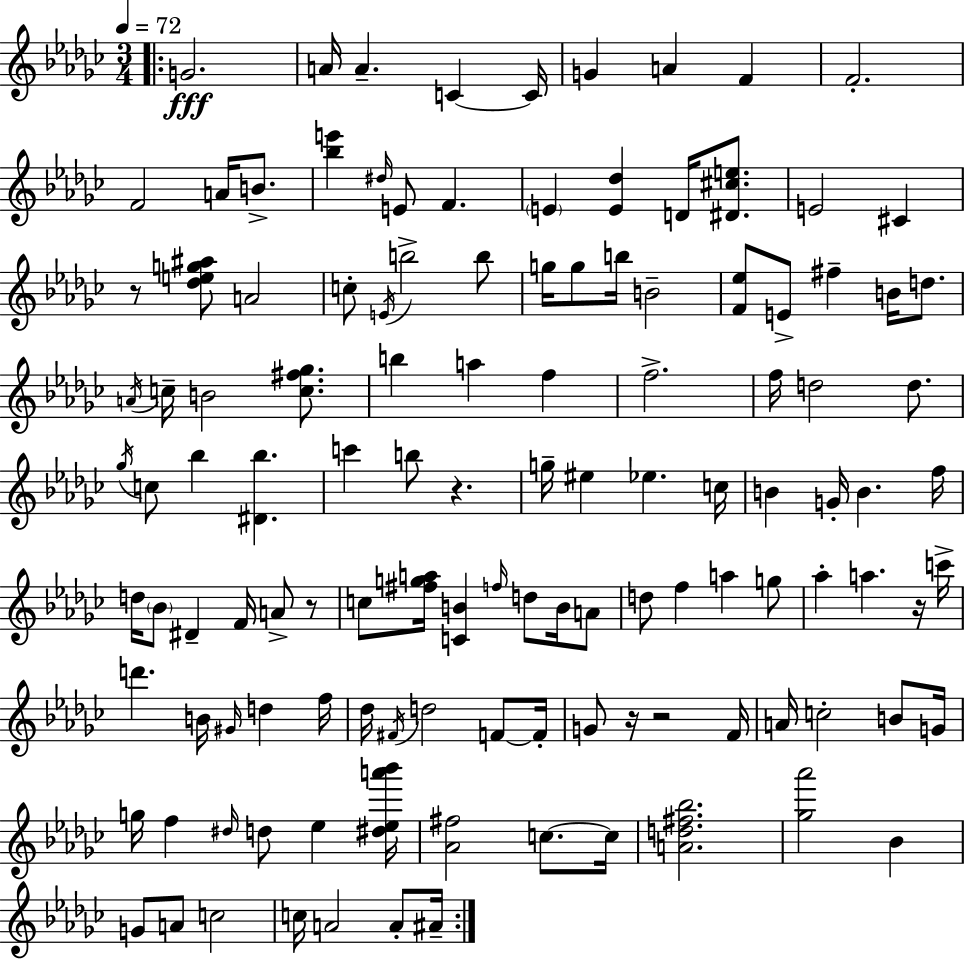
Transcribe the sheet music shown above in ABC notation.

X:1
T:
M:3/4
L:1/8
Q:1/4=72
K:Ebm
|: !fff!=G6 | =A/2 !tenuto!=A3 =C2- =C/2 | =G2 =A2 F2 | .F6 |
F4 =A/2 !accent!=B3/2 | [b=e']2 {^d/2} =E F3 | =E2 [=Ed]2 =D/2 [^D^c=e]3/2 | =E4 ^C2 |
z [d=e=g^a] =A4 | .=c {/=E/2} !accent!=b4 =b | =g/2 =g =b/2 !tenuto!=B4 | [Fe] !accent!=E !tenuto!^f2 =B/2 =d3/2 |
{/=A/2} !tenuto!=c/2 =B4 [=c^fg]3/2 | =b2 =a2 f2 | !accent!f6 | f/2 =d4 =d3/2 |
{/g/2} =c b2 [^Db]3 | =c'2 =b z3 | !tenuto!=g/2 ^e2 _e3 =c/2 | =B2 .=G/2 =B3 f/2 |
=d/2 B !tenuto!^D2 F/2 !accent!=A z | =c [^f=g=a]/2 [=C=B]2 {=f/2} =d =B/2 =A | =d f2 =a2 =g | .a2 =a3 z/2 !accent!=c'/2 |
=d'3 =B/2 {^G/2} =d2 f/2 | d/2 {/^F/2} =d4 =F- .=F/2 | =G z/2 z4 F/2 | =A/2 .=c4 =B =G/2 |
=g/2 f2 {^d/2} =d e2 [^de=a'b']/2 | [A^f]4 =c3/2- =c/2 | [=A=d^fb]6 | [ga']4 B2 |
=G =A =c4 | =c/2 =A4 .=A !tenuto!^A/2 :|